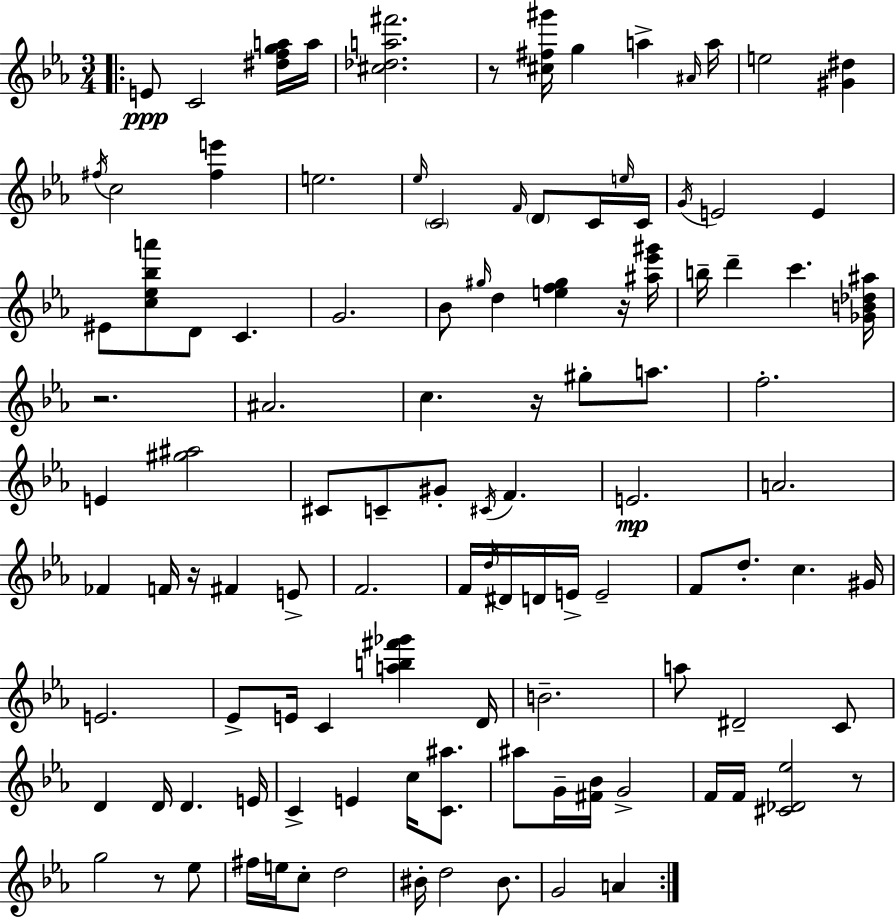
X:1
T:
M:3/4
L:1/8
K:Cm
|: !ppp!=E C4 [^dfg=a]/2 =a/2 | [^c_d=a^f']6 | z [^c^f^g']/2 =g2 !accent!=a2 {^A/2} =a/2 | =e4 [^G^d]2 |
{/^f/2} c4 [^f=e']2 | =e6 | {e/2} C4 {F/2} D C/2 {=e/2} C/2 | {/G/2} =E4 =E2 |
^E [c_eb=a'] D C3 | G6 | B {^g/2} d2 [=ef^g]2 z/2 [^a_e'^g']/2 | !tenuto!=b/2 !tenuto!d'2 c'3 [_G=B_d^a]/2 |
z6 | ^A6 | c3 z/2 .^g =a3/2 | .f6 |
=E2 [^g^a]4 | ^C !tenuto!=C .^G {/^C/2} F3 | !mp!=E6 | =A6 |
_F2 =F/2 z/2 ^F2 !accent!=E | F6 | F/2 {/d/2} ^D/2 =D/2 !accent!=E/2 !tenuto!=E4 | F .d3/2 c3 ^G/2 |
=E6 | !accent!E =E/2 C2 [=a=b^f'_g']2 D/2 | !tenuto!=B6 | =a !tenuto!^D4 C |
D2 D/2 D3 =E/2 | !accent!C2 =E2 c/2 [C^a]3/2 | ^a !tenuto!G/2 [^FB]/2 !accent!G4 | F/2 F/2 [^C_De]4 z |
g4 z e | ^f/2 =e/2 .c d4 | .^B/2 d4 ^B3/2 | G4 =A2 :|